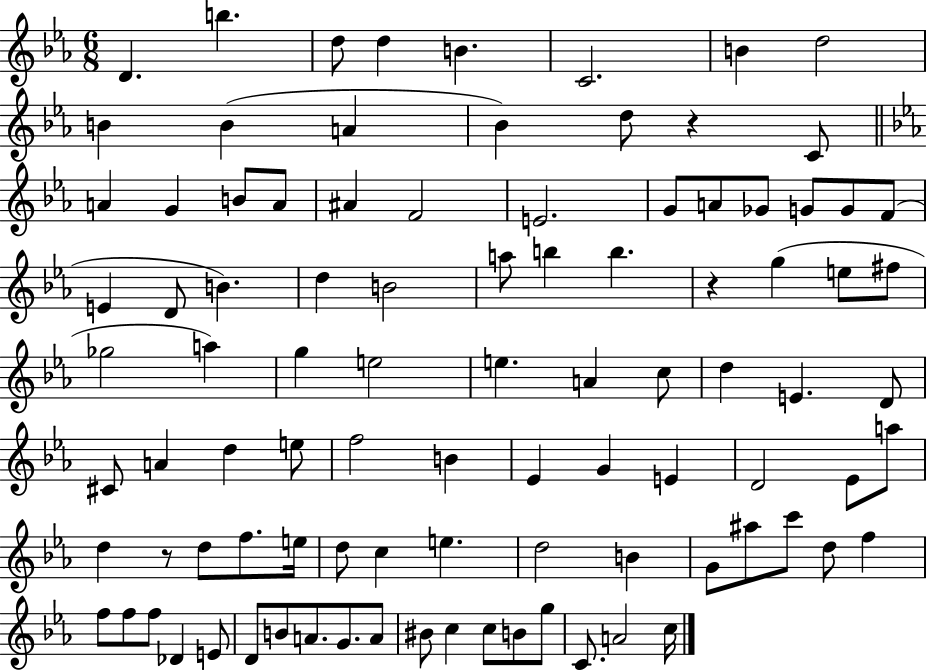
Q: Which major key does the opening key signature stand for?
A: Eb major